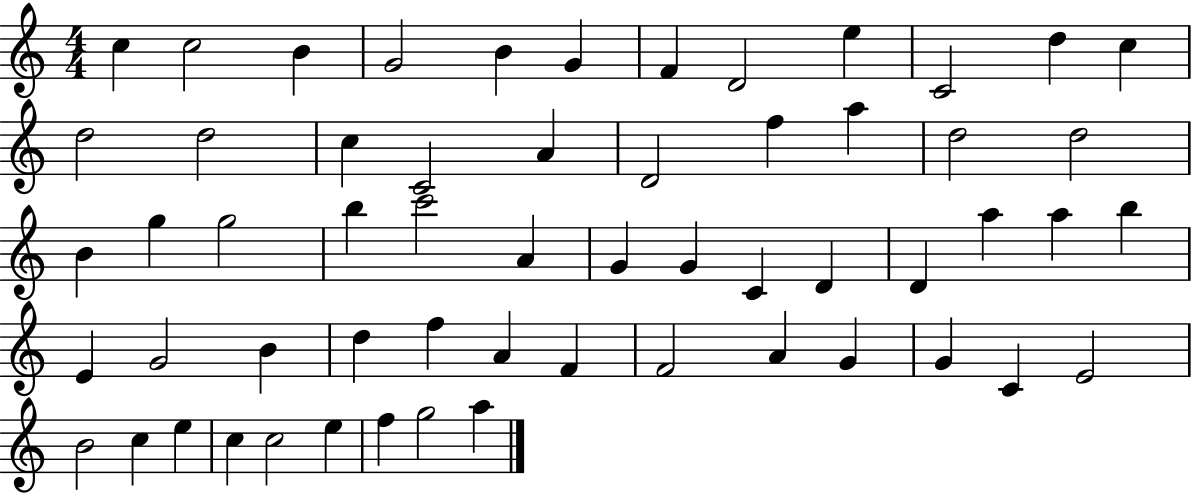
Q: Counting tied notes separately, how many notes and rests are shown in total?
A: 58